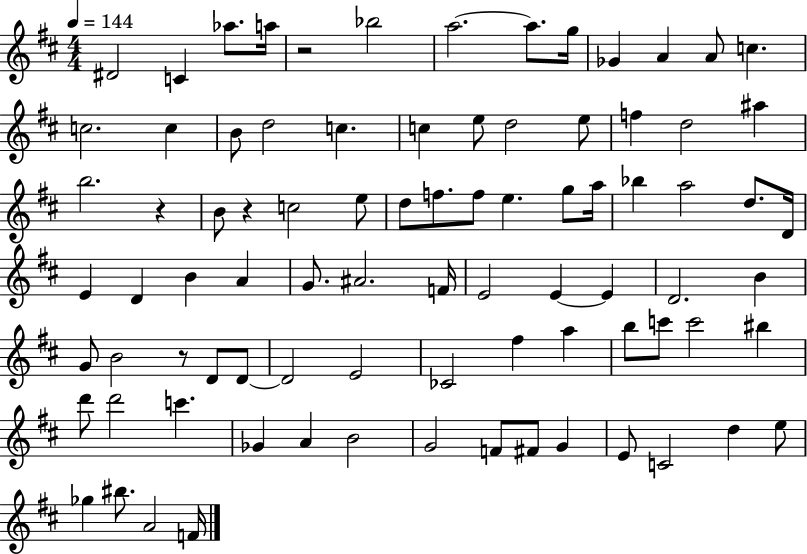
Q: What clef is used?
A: treble